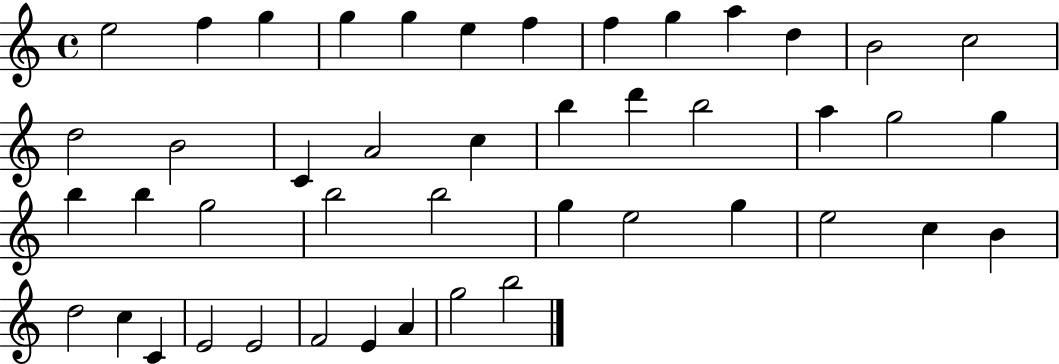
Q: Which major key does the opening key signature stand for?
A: C major